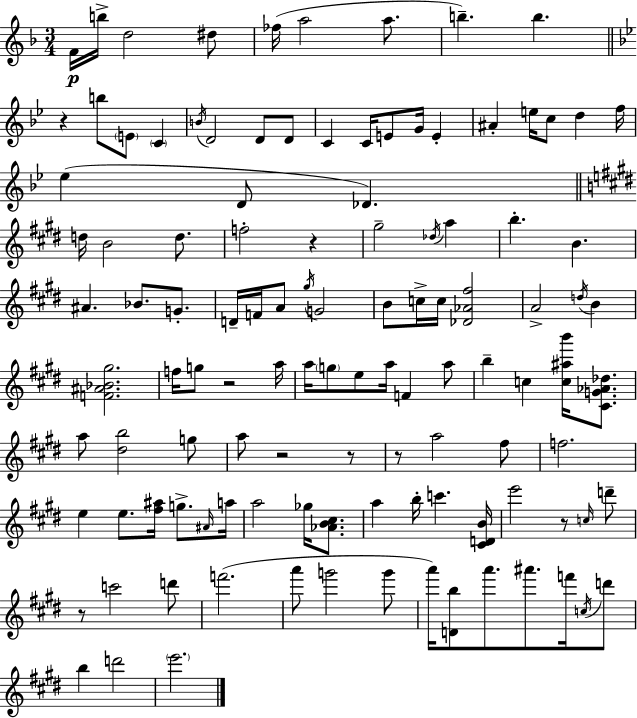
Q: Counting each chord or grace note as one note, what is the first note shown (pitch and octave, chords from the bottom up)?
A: F4